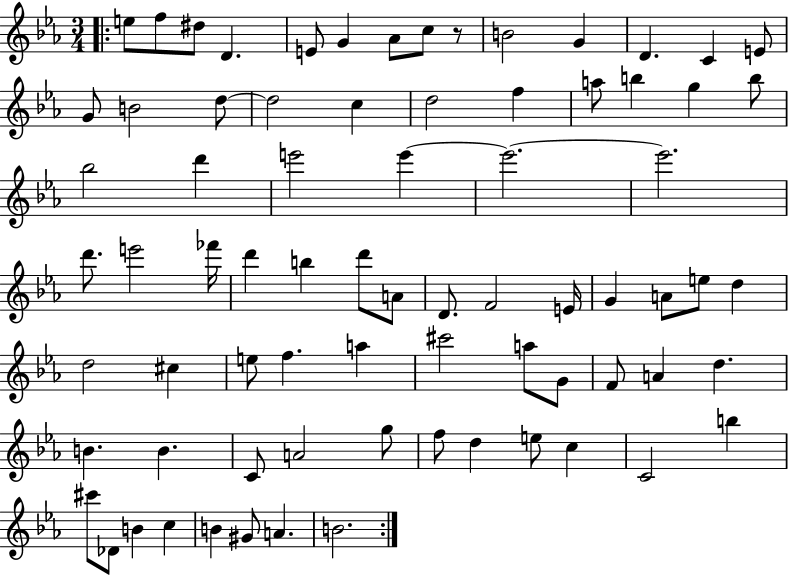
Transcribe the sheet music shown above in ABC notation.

X:1
T:
M:3/4
L:1/8
K:Eb
|: =e f ^d =D3 | =E G2 A c z | =B4 G2 | D3 C2 =E |
G =B4 d- | d4 c2 | d4 f2 | =a =b2 g2 =b |
b4 d'2 | =e'4 =e'2- | =e'6- | =e'6 |
d'3/2 =e'4 _f'/2 | d'2 =b2 d' =A | D3/2 F4 =E/2 | G2 =A =e d2 |
d4 ^c2 | =e f3 =a2 | ^c'4 =a G | F =A2 d3 |
=B3 =B3 | C =A4 g | f d2 =e c2 | C4 =b2 |
^c' _D =B2 =c2 | =B2 ^G =A3 | =B6 :|